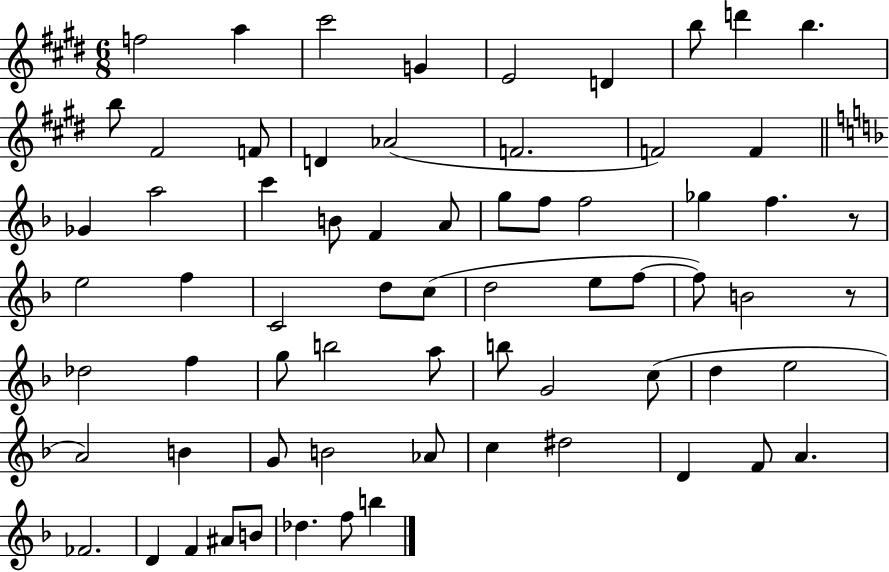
{
  \clef treble
  \numericTimeSignature
  \time 6/8
  \key e \major
  f''2 a''4 | cis'''2 g'4 | e'2 d'4 | b''8 d'''4 b''4. | \break b''8 fis'2 f'8 | d'4 aes'2( | f'2. | f'2) f'4 | \break \bar "||" \break \key f \major ges'4 a''2 | c'''4 b'8 f'4 a'8 | g''8 f''8 f''2 | ges''4 f''4. r8 | \break e''2 f''4 | c'2 d''8 c''8( | d''2 e''8 f''8~ | f''8) b'2 r8 | \break des''2 f''4 | g''8 b''2 a''8 | b''8 g'2 c''8( | d''4 e''2 | \break a'2) b'4 | g'8 b'2 aes'8 | c''4 dis''2 | d'4 f'8 a'4. | \break fes'2. | d'4 f'4 ais'8 b'8 | des''4. f''8 b''4 | \bar "|."
}